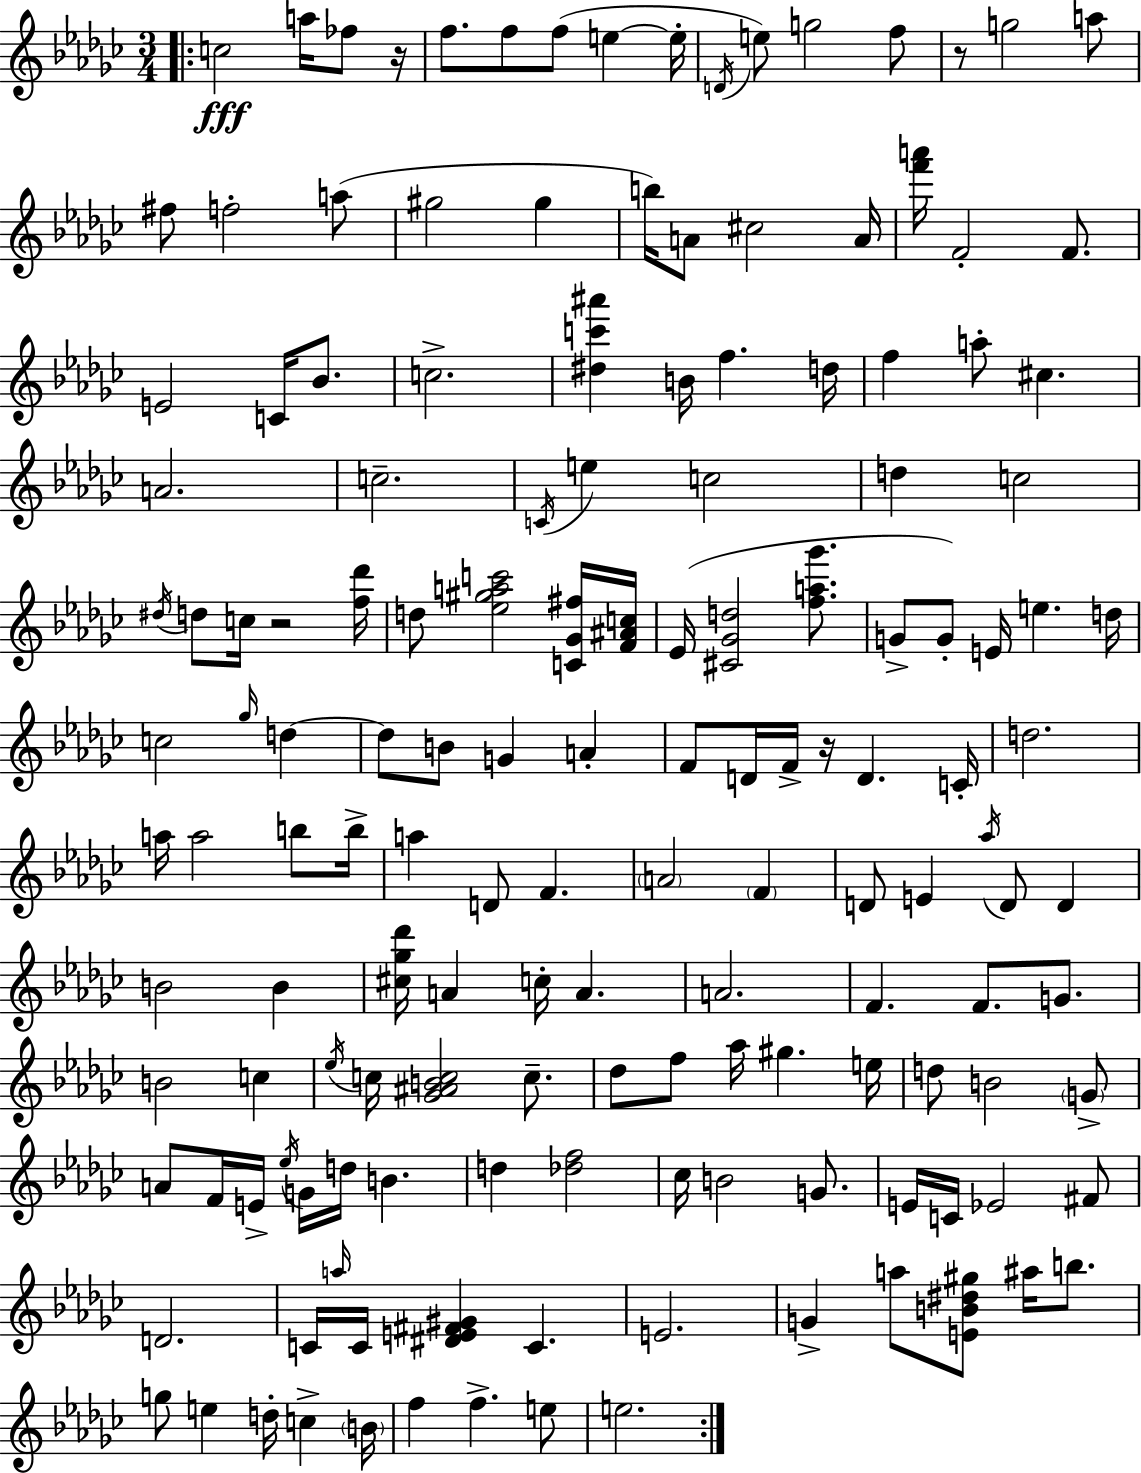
{
  \clef treble
  \numericTimeSignature
  \time 3/4
  \key ees \minor
  \repeat volta 2 { \bar ".|:" c''2\fff a''16 fes''8 r16 | f''8. f''8 f''8( e''4~ e''16-. | \acciaccatura { d'16 } e''8) g''2 f''8 | r8 g''2 a''8 | \break fis''8 f''2-. a''8( | gis''2 gis''4 | b''16) a'8 cis''2 a'16 | <f''' a'''>16 f'2-. f'8. | \break e'2 c'16 bes'8. | c''2.-> | <dis'' c''' ais'''>4 b'16 f''4. d''16 | f''4 a''8-. cis''4. | \break a'2. | c''2.-- | \acciaccatura { c'16 } e''4 c''2 | d''4 c''2 | \break \acciaccatura { dis''16 } d''8 c''16 r2 <f'' des'''>16 | d''8 <ees'' gis'' a'' c'''>2 <c' ges' fis''>16 <f' ais' c''>16 | ees'16( <cis' ges' d''>2 <f'' a'' ges'''>8. | g'8-> g'8-.) e'16 e''4. d''16 | \break c''2 \grace { ges''16 } d''4~ | d''8 b'8 g'4 a'4-. | f'8 d'16 f'16-> r16 d'4. c'16-. | d''2. | \break a''16 a''2 b''8 b''16-> | a''4 d'8 f'4. | \parenthesize a'2 \parenthesize f'4 | d'8 e'4 \acciaccatura { aes''16 } d'8 d'4 | \break b'2 b'4 | <cis'' ges'' des'''>16 a'4 c''16-. a'4. | a'2. | f'4. f'8. g'8. | \break b'2 c''4 | \acciaccatura { ees''16 } c''16 <ges' ais' b' c''>2 c''8.-- | des''8 f''8 aes''16 gis''4. e''16 | d''8 b'2 \parenthesize g'8-> | \break a'8 f'16 e'16-> \acciaccatura { ees''16 } g'16 d''16 b'4. | d''4 <des'' f''>2 | ces''16 b'2 g'8. | e'16 c'16 ees'2 fis'8 | \break d'2. | c'16 \grace { a''16 } c'16 <dis' e' fis' gis'>4 c'4. | e'2. | g'4-> a''8 <e' b' dis'' gis''>8 ais''16 b''8. | \break g''8 e''4 d''16-. c''4-> \parenthesize b'16 | f''4 f''4.-> e''8 | e''2. | }
}